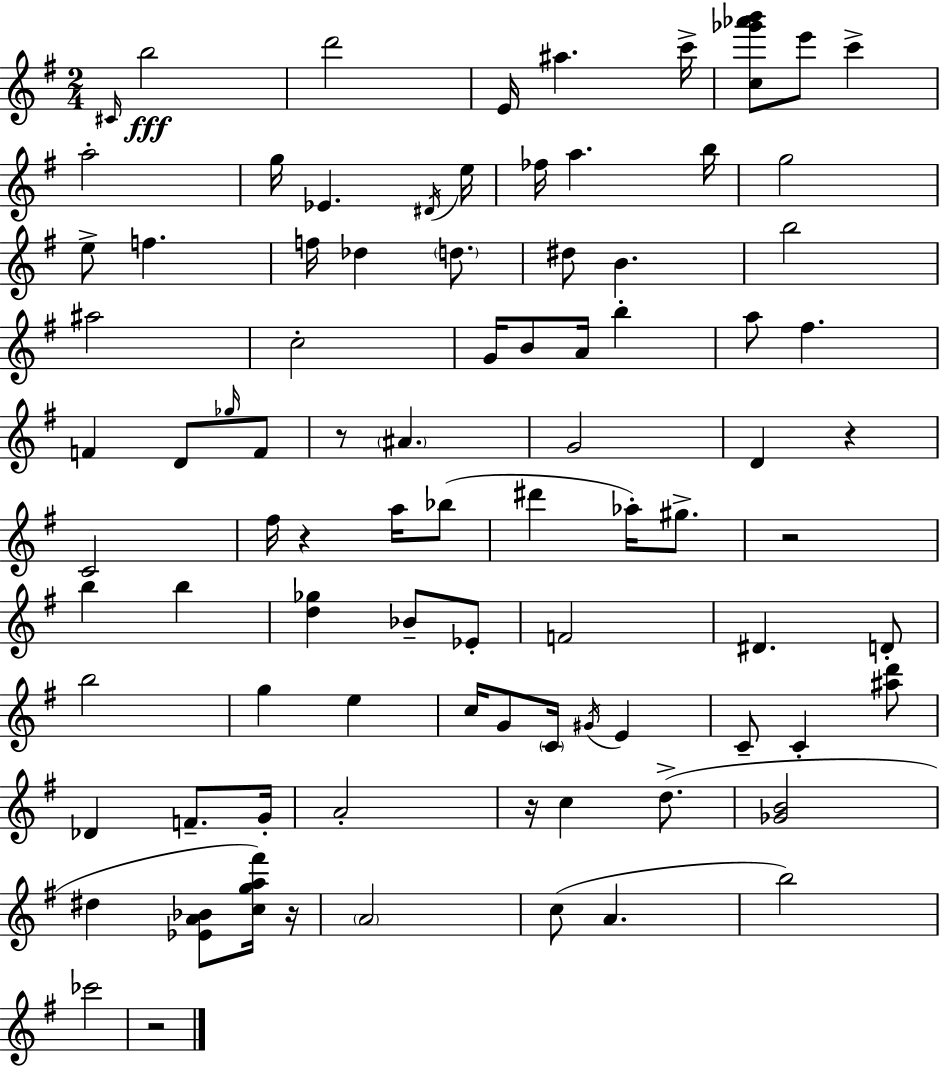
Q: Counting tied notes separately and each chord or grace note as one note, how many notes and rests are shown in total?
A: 89